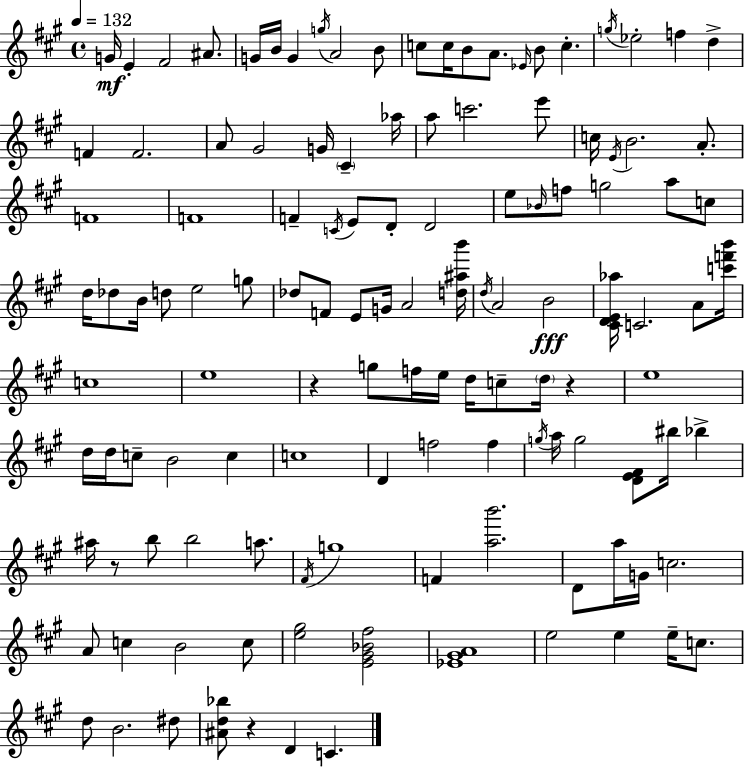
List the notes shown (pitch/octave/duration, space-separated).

G4/s E4/q F#4/h A#4/e. G4/s B4/s G4/q {G5/s} A4/h B4/e C5/e C5/s B4/e A4/e. {Eb4/s} B4/e C5/q. {G5/s} Eb5/h F5/q D5/q F4/q F4/h. A4/e G#4/h G4/s C#4/q Ab5/s A5/e C6/h. E6/e C5/s {E4/s} B4/h. A4/e. F4/w F4/w F4/q {C4/s} E4/e D4/e D4/h E5/e {Bb4/s} F5/e G5/h A5/e C5/e D5/s Db5/e B4/s D5/e E5/h G5/e Db5/e F4/e E4/e G4/s A4/h [D5,A#5,B6]/s {D5/s} A4/h B4/h [C#4,D4,E4,Ab5]/s C4/h. A4/e [C6,F6,B6]/s C5/w E5/w R/q G5/e F5/s E5/s D5/s C5/e D5/s R/q E5/w D5/s D5/s C5/e B4/h C5/q C5/w D4/q F5/h F5/q {G5/s} A5/s G5/h [D4,E4,F#4]/e B#5/s Bb5/q A#5/s R/e B5/e B5/h A5/e. {F#4/s} G5/w F4/q [A5,B6]/h. D4/e A5/s G4/s C5/h. A4/e C5/q B4/h C5/e [E5,G#5]/h [E4,G#4,Bb4,F#5]/h [Eb4,G#4,A4]/w E5/h E5/q E5/s C5/e. D5/e B4/h. D#5/e [A#4,D5,Bb5]/e R/q D4/q C4/q.